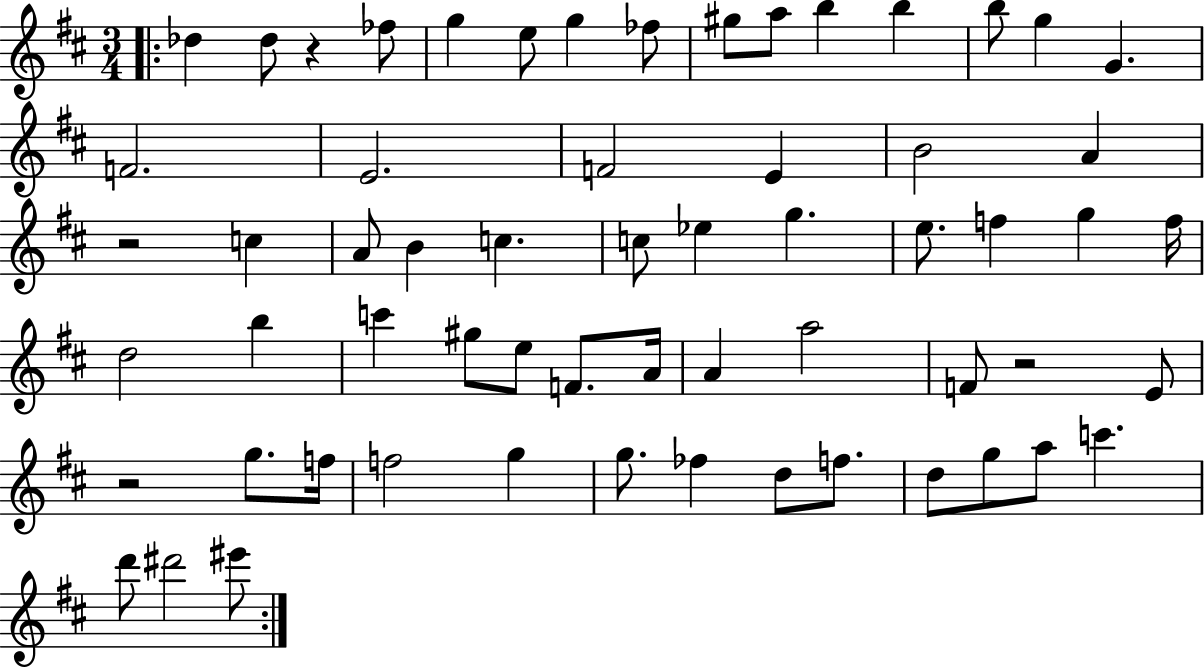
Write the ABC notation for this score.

X:1
T:
M:3/4
L:1/8
K:D
|: _d2 _d z2 _f | g2 e g2 _f | ^g a b2 b2 | b g2 G3 |
=F6 | E6 | =F4 E2 | B4 A2 |
z4 =c2 | A B2 =c3 | =c _e2 g3 | e3/2 =f2 g2 =f/2 |
d4 b2 | =c'2 ^g e =F3/2 A/2 | A2 a4 | =F z4 E |
z4 g3/2 =f/2 | =f4 g2 | g3/2 _f2 d =f3/2 | d g a =c'3 |
d' ^d'4 ^e' :|